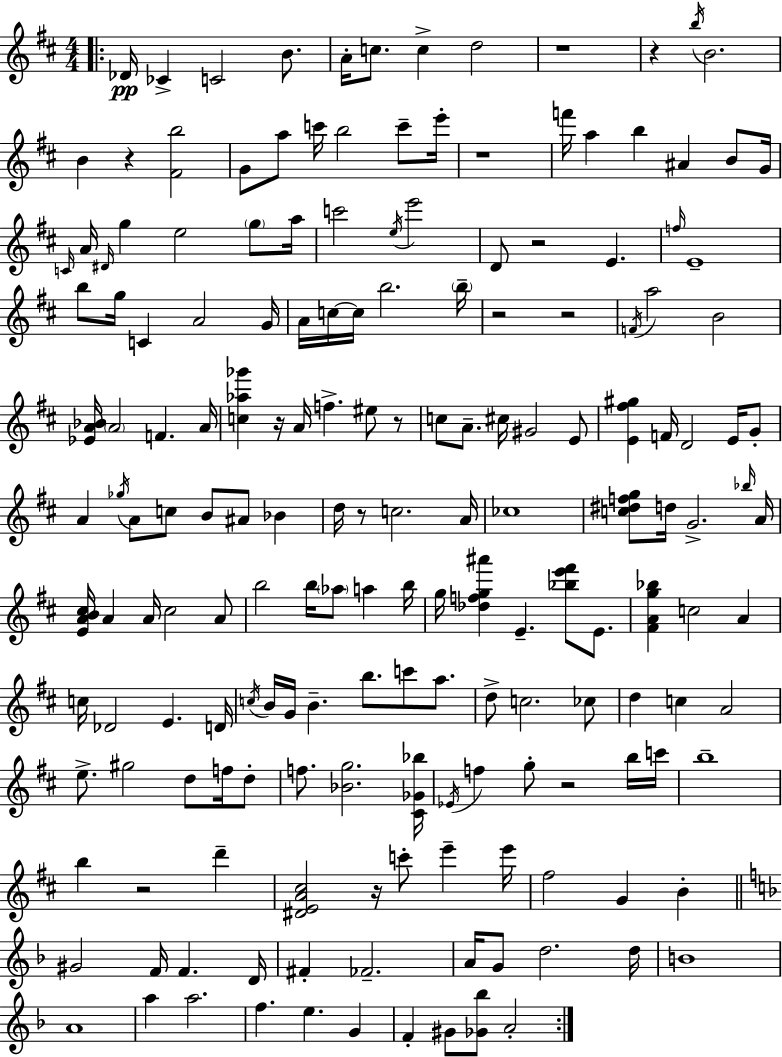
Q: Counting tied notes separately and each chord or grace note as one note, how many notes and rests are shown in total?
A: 177